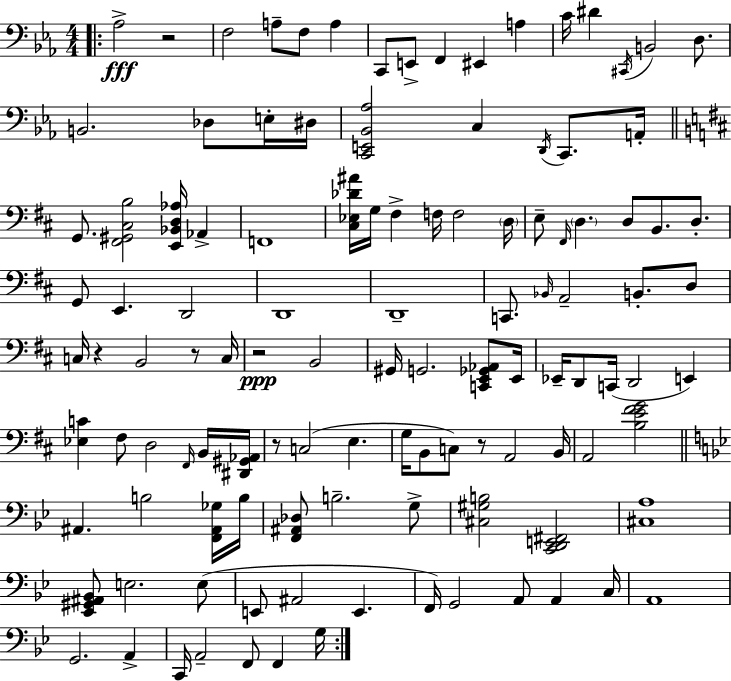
X:1
T:
M:4/4
L:1/8
K:Cm clef=bass
|: !fff!!accent!A,4 z4 | F,4 !tenuto!=A, F, =A,2 | C,, !accent!=E,, F,,2 ^E,,2 =A,2 | C/2 ^D2 {/^C,,/2} =B,,4 =D,3/2 |
=B,,6 _D, .=E,/2 ^D,/2 | [C,,=E,,B,,A,]4 C,2 {/D,,/2} C,,3/2 .=A,,/2 ||
K:D clef=bass
G,,3/2 [F,,^G,,C,B,]4 [E,,_B,,D,_A,]/2 !accent!_A,,2 | =F,,8 | [C,_E,_D^A]/2 G,/2 !accent!F,2 =F,/2 =F,4 =D,/2 | !tenuto!E, {F,,/2} D,3 D, B,,3/2 .D,3/2 |
G,, E,,3 D,,4 | D,,8 | !tenuto!D,,8 | =C,,3/2 {_B,,/2} !tenuto!A,,4 .=B,,3/2 D, |
=C,/2 z2 B,,4 z =C,/2 | !ppp!z4 B,,4 | ^G,,/2 =G,,6 [=C,,E,,_G,,_A,,] E,,/2 | !tenuto!_E,,/2 D,, (=C,,/2 D,,4 =E,,2) |
[_E,=C]2 F, D,4 {F,,/2} B,,/2 [^D,,^G,,_A,,]/2 | z (=C,4 E,3 | G,/2 B,, =C,) z A,,4 B,,/2 | A,,4 [B,EFG]4 ||
K:Gm clef=bass
^A,,3 =B,4 [F,,^A,,_G,]/2 =B,/2 | [F,,^A,,_D,] !tenuto!=B,6 !accent!G, | [^C,^G,=B,]4 [=C,,D,,=E,,^F,,]4 | [^C,A,]8 |
[E,,^G,,^A,,B,,] =E,6 (=E, | =E,, ^A,,4 =E,,3 | F,,/2) G,,4 A,, A,,2 C,/2 | A,,8 |
G,,6 !accent!A,,2 | C,,/2 !tenuto!A,,4 F,, F,,2 G,/2 :|